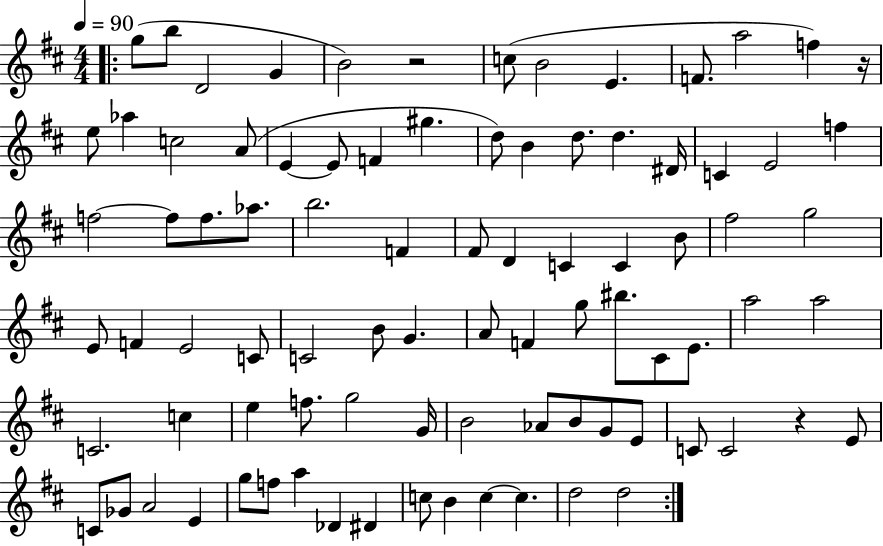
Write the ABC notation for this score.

X:1
T:
M:4/4
L:1/8
Q:1/4=90
K:D
|: (g b D4 G2 | B4) z4 | (=c B4 E3 | =F3/2 a4 =f2) z/2 |
e _a2 =c4 (=A | E2- E =F2 ^g3 | d) B2 d3/2 d3 ^D/2 | =C2 E4 =f2 |
=f4- =f =f3/2 _a3/2 | b6 =F2 | F D2 =C2 =C2 B | f4 g4 |
E =F2 E4 =C | =C4 B G3 | A =F2 g ^b3/2 C E3/2 | a4 a4 |
=C6 =c2 | e2 =f3/2 g4 G/2 | B4 _A B G E | =C =C4 z2 E |
=C _G A4 E2 | g =f a2 _D2 ^D2 | =c B2 =c2- =c3 | d4 d4 :|